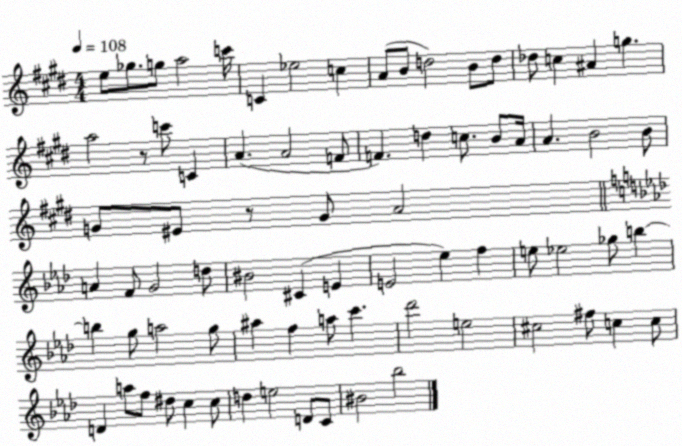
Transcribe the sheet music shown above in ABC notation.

X:1
T:
M:4/4
L:1/8
Q:1/4=108
K:E
e _g3/2 =g a4 =c'/2 | =C2 _e4 =c2 | (A B =d4) B =d | _d =c2 ^A2 =g3 |
a4 z =c' =C2 | (A3 A4 =F | =F3) =d2 =c3/2 B A/2 | A3 B4 B |
=G ^E z =G A4 ||
K:Ab
=A2 F G4 =d | ^B4 (^C2 =E2 | =E4 _e2) f2 | =e _e4 _g =b2- |
=b2 g =a4 g | ^a2 f2 =a c'3 | d'4 =e4 | ^c4 ^f =c2 =c |
=D2 =a f ^d c2 c | =d2 =e4 =D C | ^B4 _b4 |]